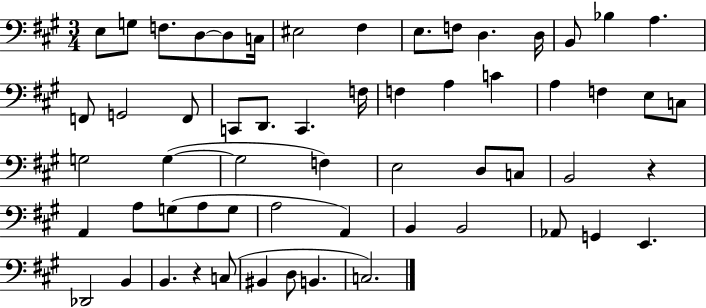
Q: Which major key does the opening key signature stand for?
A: A major